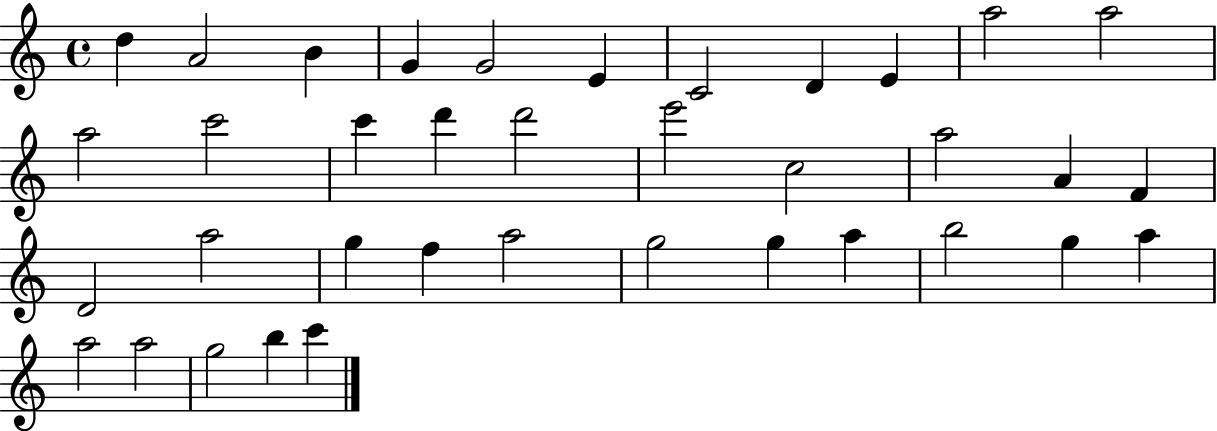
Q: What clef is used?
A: treble